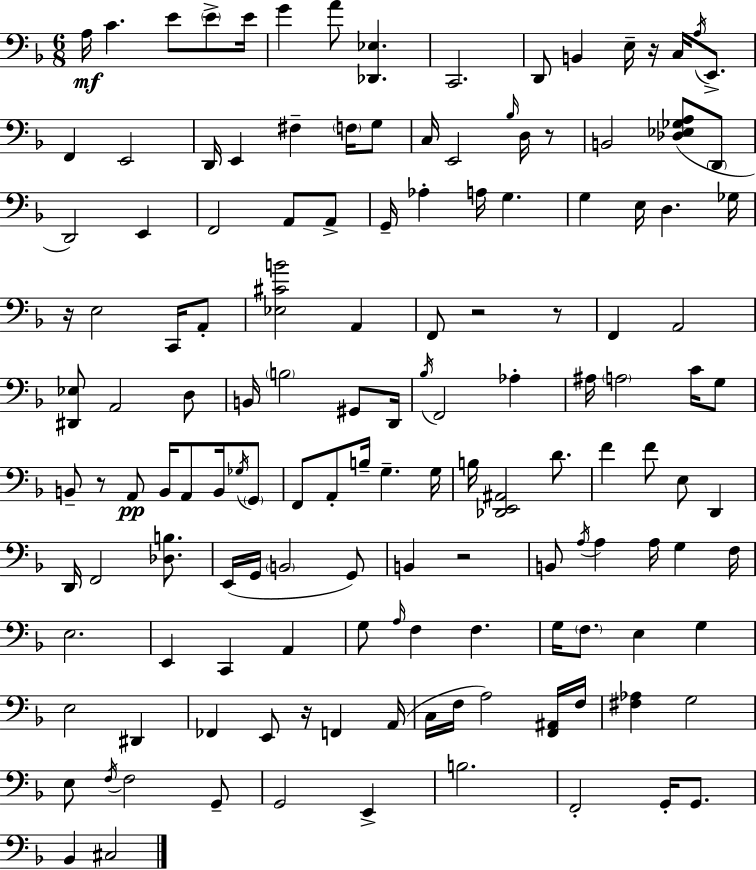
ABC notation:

X:1
T:
M:6/8
L:1/8
K:Dm clef=bass
!mf!A,/2 C3 E !accent!E E/2 | G2 A [_D,,_E,]3 | C,,6 | D,, =B,,2 !tenuto!E,/2 z/2 C,/2 {/A,/2} !accent!E,,3/2 |
F,,2 E,,4 | D,,/2 E,,2 !tenuto!^F,2 =F,/2 G, | C,/2 E,,4 {B,/2} D,/2 z | =B,,4 ([_D,_E,_G,A,] =D,, |
D,,4) E,,2 | F,,4 A,, !accent!A,, | !tenuto!G,,/2 ._A,2 =A,/2 G,3 | G,2 E,/2 D,3 _G,/2 |
z/2 E,4 C,,/2 .A,, | [_E,^C=B]4 A,,2 | F,, z4 z | F,,2 A,,4 |
[^D,,_E,] A,,4 =D, | =B,,/2 =B,4 ^G,, D,,/2 | {/B,/2} F,,4 ._A,2 | ^A,/2 =A,4 C/2 G, |
!tenuto!=B,, z !pp!A,, =B,,/2 A,, =B,,/2 {/_G,/2} =G,, | F,, .A,, !tenuto!=B,/2 !tenuto!G,3 G,/2 | =B,/2 [_D,,E,,^A,,]4 =D3/2 | F2 F E, D,,2 |
D,,/2 F,,4 [_D,=B,]3/2 | (E,,/2 G,,/2 =B,,4 G,,) | =B,,2 z4 | =B,, {/A,/2} A,2 A,/2 G,2 F,/2 |
E,6 | E,,2 C,,2 A,,2 | G, {A,/2} F,2 F,3 | G,/2 F,3/2 E,2 G,2 |
E,4 ^D,,2 | _F,,2 E,, z/2 =F,,2 (A,,/2 | C,/2 F,/2 A,4) [F,,^A,,]/2 F,/2 | [^F,_A,]2 G,4 |
E, {/F,/2} F,4 !tenuto!G,, | G,,4 !accent!E,,2 | =B,6 | .F,,4 .G,,/2 G,,3/2 |
B,,2 ^C,4 |]